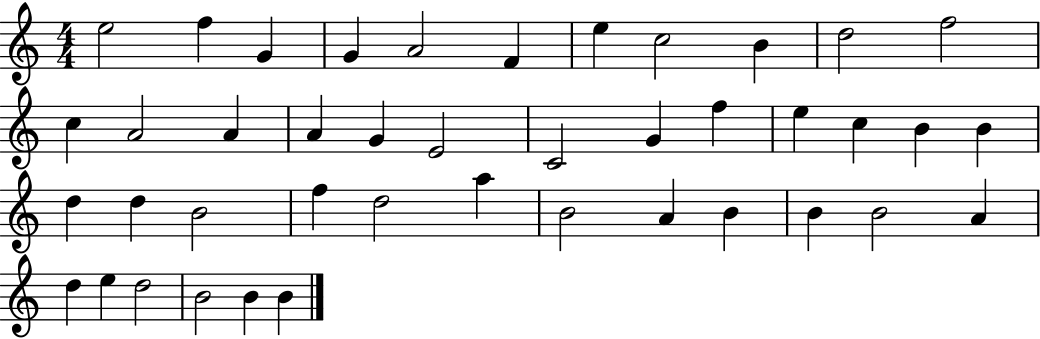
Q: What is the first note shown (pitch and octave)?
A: E5